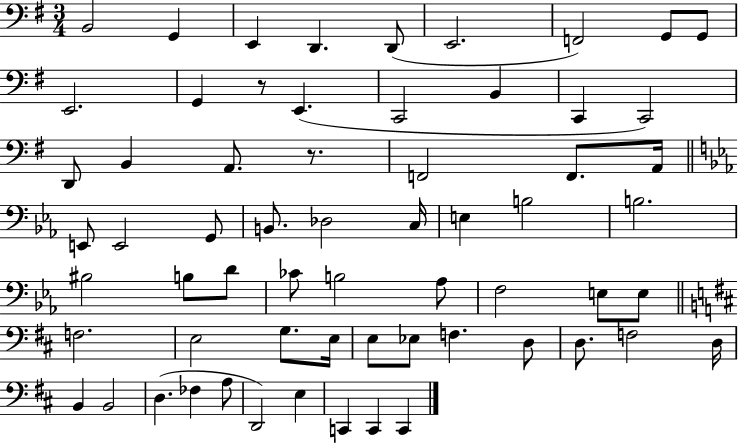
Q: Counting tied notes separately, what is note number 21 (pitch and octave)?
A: F2